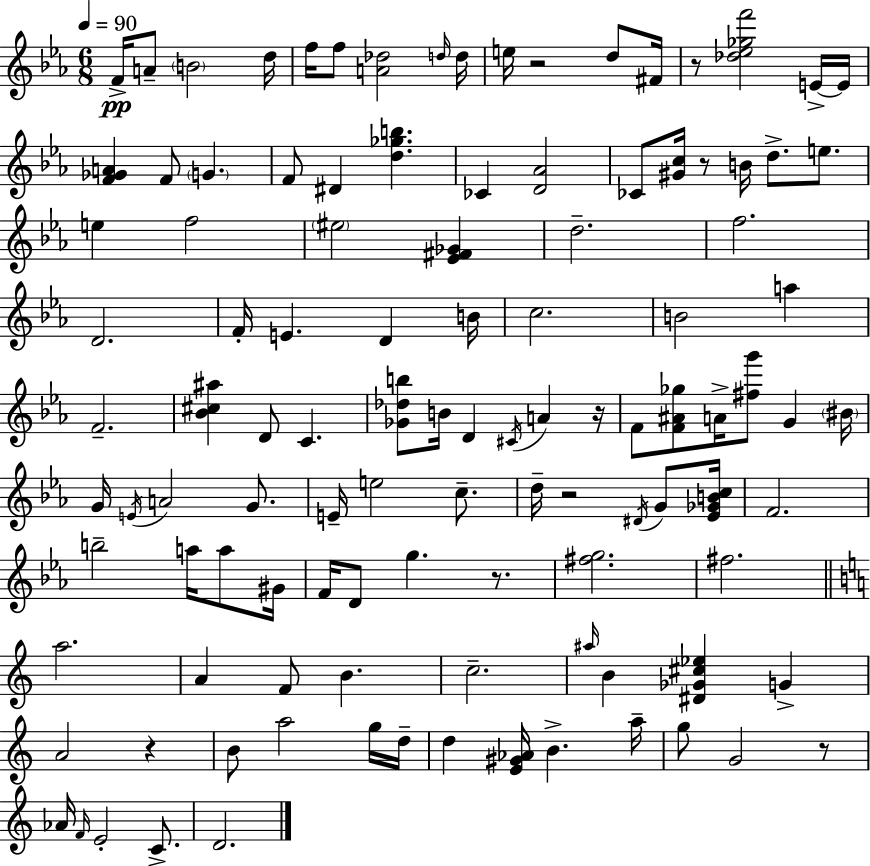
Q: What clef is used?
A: treble